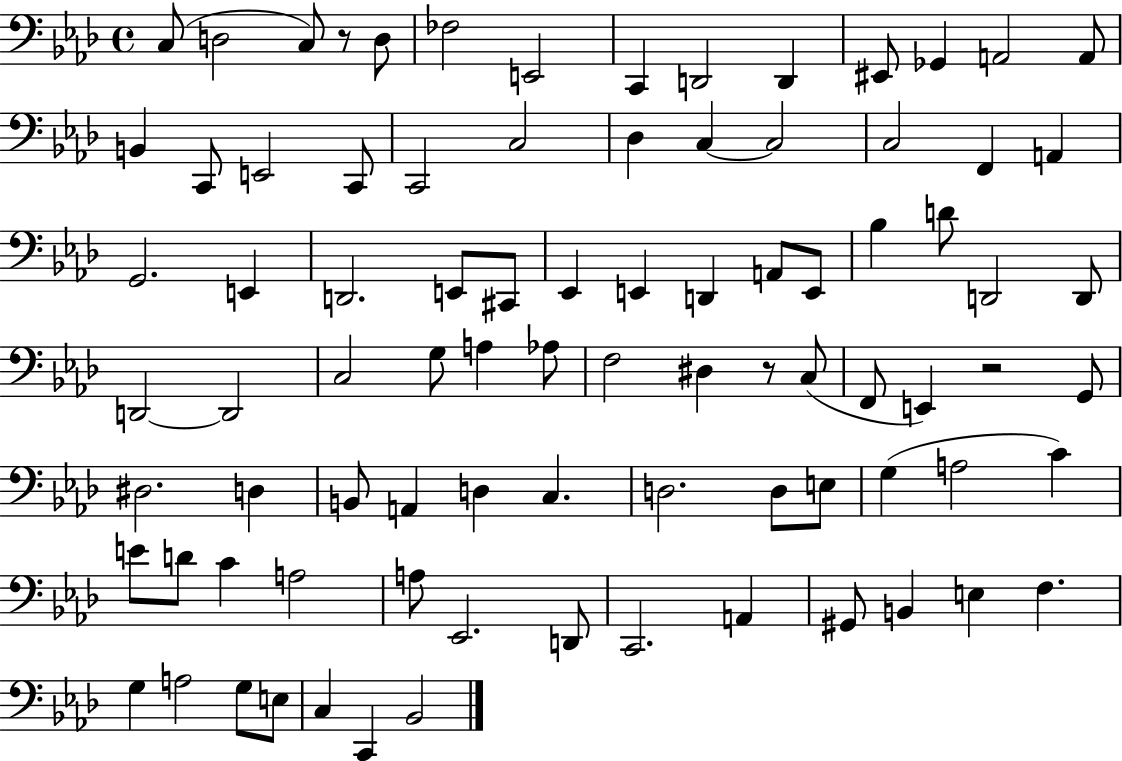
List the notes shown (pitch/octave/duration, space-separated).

C3/e D3/h C3/e R/e D3/e Fb3/h E2/h C2/q D2/h D2/q E#2/e Gb2/q A2/h A2/e B2/q C2/e E2/h C2/e C2/h C3/h Db3/q C3/q C3/h C3/h F2/q A2/q G2/h. E2/q D2/h. E2/e C#2/e Eb2/q E2/q D2/q A2/e E2/e Bb3/q D4/e D2/h D2/e D2/h D2/h C3/h G3/e A3/q Ab3/e F3/h D#3/q R/e C3/e F2/e E2/q R/h G2/e D#3/h. D3/q B2/e A2/q D3/q C3/q. D3/h. D3/e E3/e G3/q A3/h C4/q E4/e D4/e C4/q A3/h A3/e Eb2/h. D2/e C2/h. A2/q G#2/e B2/q E3/q F3/q. G3/q A3/h G3/e E3/e C3/q C2/q Bb2/h